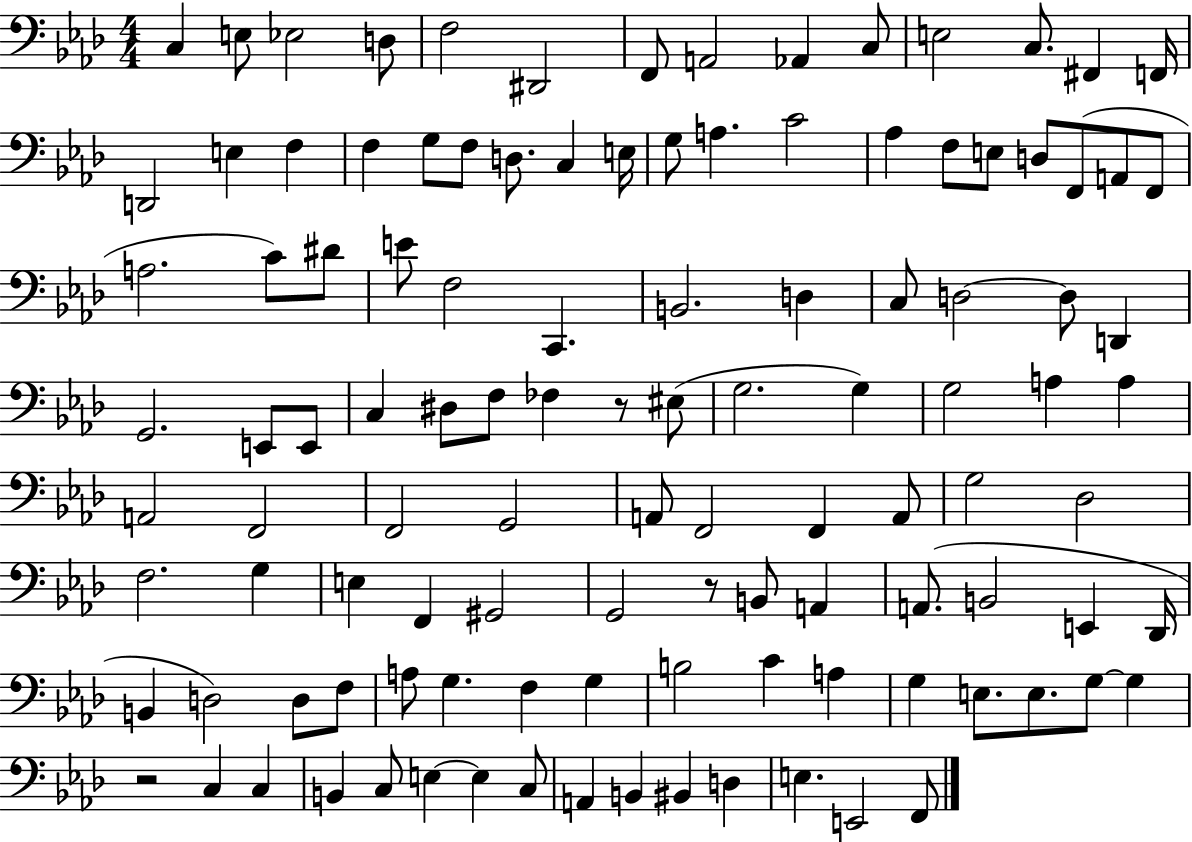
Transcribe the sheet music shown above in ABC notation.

X:1
T:
M:4/4
L:1/8
K:Ab clef=bass
C,2 =E, _E,4 =D, | F,4 ^D,,4 | F,, =A,,4 _A,,2 C, | =E,4 C,3/2 ^F,,2 =F,,/2 |
=D,,4 =E,2 F,2 | F,2 G, F, =D,3/2 C,2 =E,/2 | G, =A,3 C4 | A,2 F, =E, =D, (F,, =A,, F,, |
=A,6 C) ^D | =E F,4 C,,3 | =B,,6 =D,2 | C, =D,4- =D, =D,,2 |
G,,6 =E,, =E,, | C,2 ^D, F, _F,2 z (^E, | G,6 G,2) | G,4 =A,2 =A,2 |
=A,,4 F,,4 | F,,4 G,,4 | =A,, F,,4 F,,2 =A,, | G,4 D,4 |
F,6 G,2 | =E,2 F,,2 ^G,,4 | G,,4 z =B,, =A,,2 | (=A,,3/2 =B,,4 =E,,2 D,,/2 |
=B,,2 =D,4) =D, F, | =A, G,3 F,2 G,2 | =B,4 C2 =A,2 | G,2 =E,3/2 =E,3/2 G,- G,2 |
z4 C,2 C,2 | =B,,2 C, =E,2- =E,2 C, | =A,,2 =B,,2 ^B,,2 =D,2 | =E,3 =E,,4 F,, |]